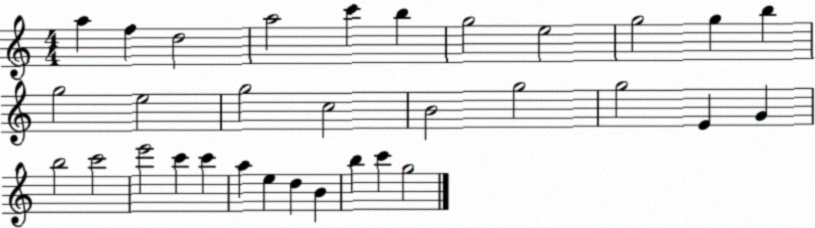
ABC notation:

X:1
T:
M:4/4
L:1/8
K:C
a2 f2 d4 | a4 c'2 b2 | g4 e4 | g4 g2 b2 |
g4 e4 | g4 c4 | B4 g4 | g4 E2 G2 |
b4 c'4 | e'4 c'2 c'2 | a2 e2 d2 B2 | b2 c'2 g4 |]